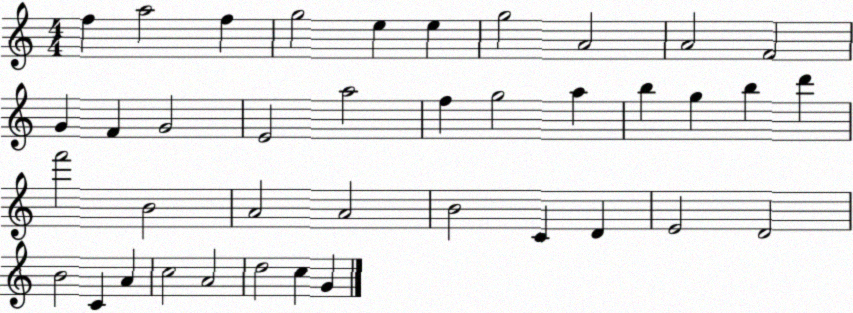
X:1
T:
M:4/4
L:1/8
K:C
f2 a4 f2 | g4 e2 e2 | g4 A4 | A4 F4 |
G2 F2 G4 | E4 a4 | f2 g4 a2 | b2 g2 b2 d'2 |
f'4 B4 | A4 A4 | B4 C2 D2 | E4 D4 |
B4 C2 A2 | c4 A4 | d4 c2 G2 |]